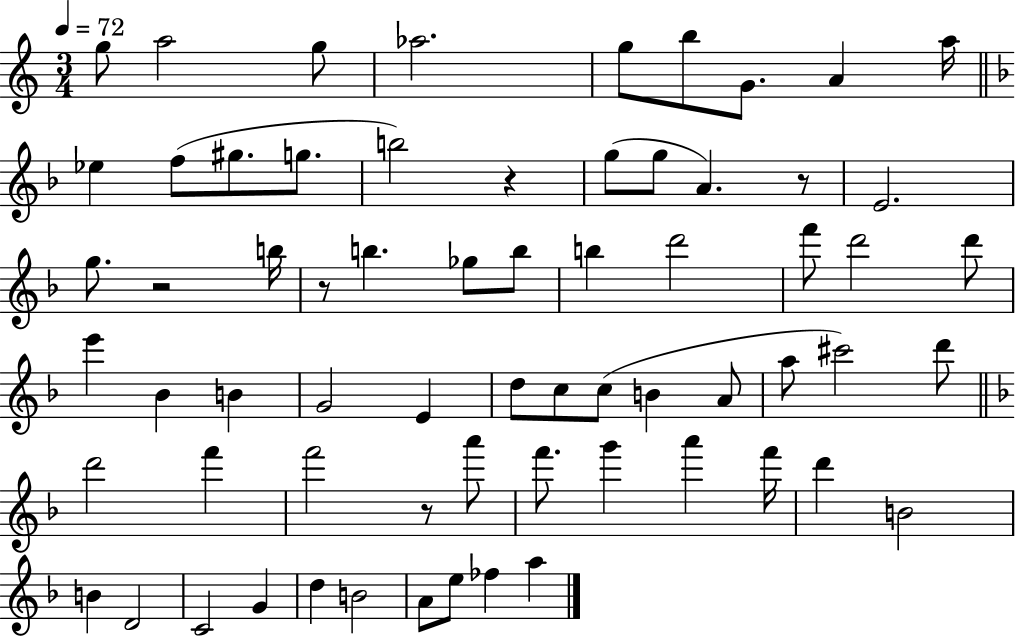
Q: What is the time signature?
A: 3/4